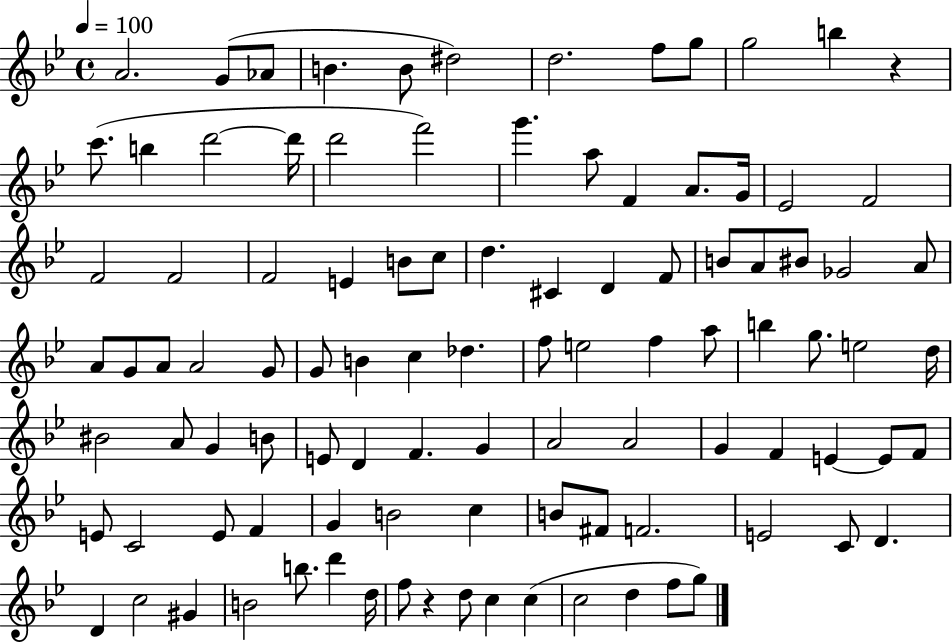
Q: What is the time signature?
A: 4/4